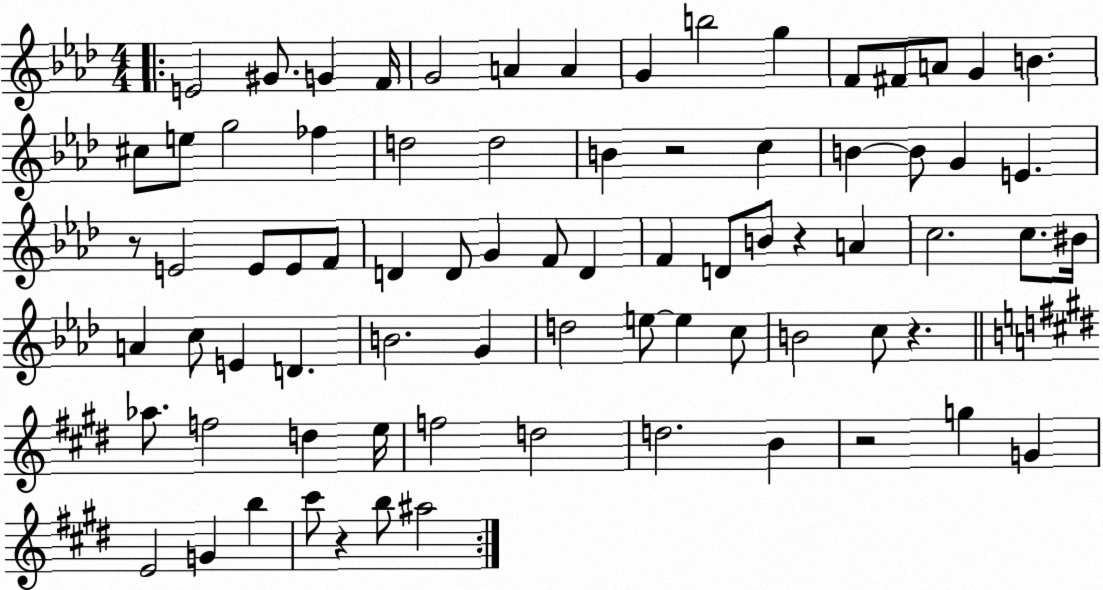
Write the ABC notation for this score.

X:1
T:
M:4/4
L:1/8
K:Ab
|: =E4 ^G3/2 =G2 F/2 | G4 =A2 =A2 | G2 =b4 g2 | F ^F =A G2 =B3 |
^c =e g4 _f2 | =d4 =d4 | =B2 z4 c2 | =B2- =B G2 =E3 |
z =E4 =E =E F | =D2 =D G2 F =D2 | F2 =D =B z2 =A2 | c6 c3/2 ^B/2 |
=A2 c =E2 =D3 | =B6 G2 | =d4 =e- =e2 c | =B4 c z3 ||
K:E
_a3/2 =f4 =d2 e/2 | =f4 =d4 | =d6 B2 | z4 =g2 =G2 |
E4 =G2 b2 | c' z2 b ^a4 :|